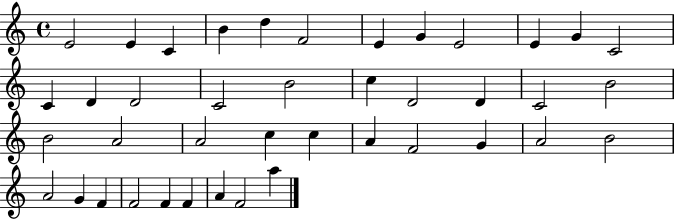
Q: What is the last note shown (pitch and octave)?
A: A5